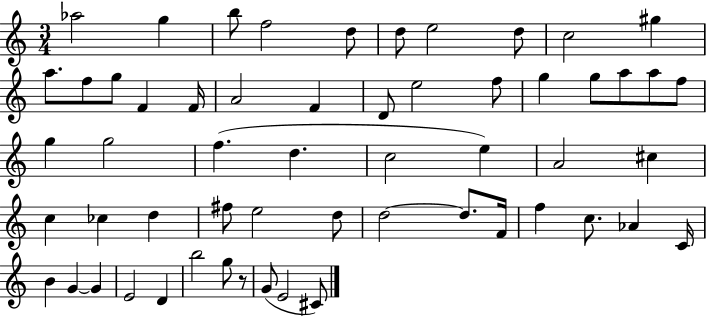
Ab5/h G5/q B5/e F5/h D5/e D5/e E5/h D5/e C5/h G#5/q A5/e. F5/e G5/e F4/q F4/s A4/h F4/q D4/e E5/h F5/e G5/q G5/e A5/e A5/e F5/e G5/q G5/h F5/q. D5/q. C5/h E5/q A4/h C#5/q C5/q Cb5/q D5/q F#5/e E5/h D5/e D5/h D5/e. F4/s F5/q C5/e. Ab4/q C4/s B4/q G4/q G4/q E4/h D4/q B5/h G5/e R/e G4/e E4/h C#4/e